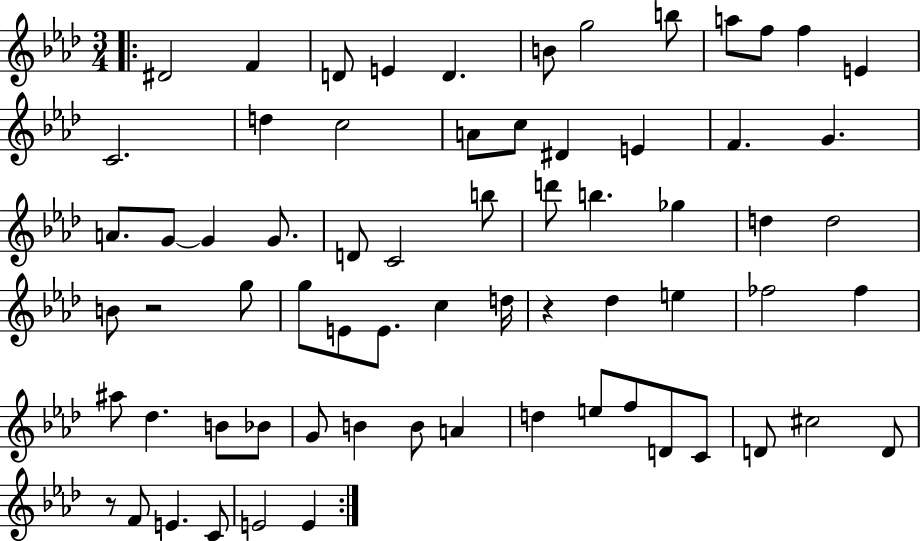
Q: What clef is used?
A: treble